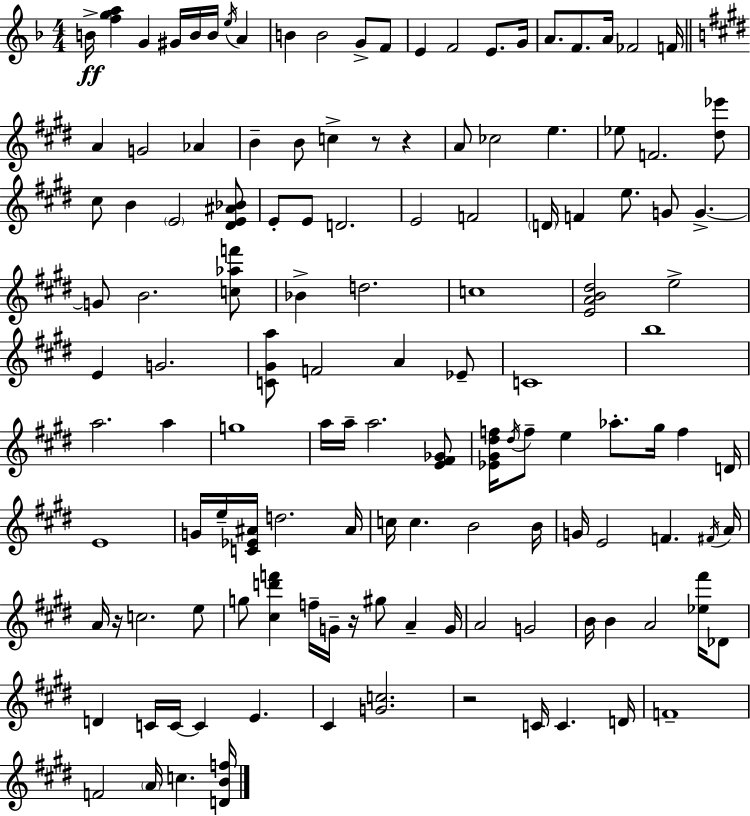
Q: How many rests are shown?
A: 5